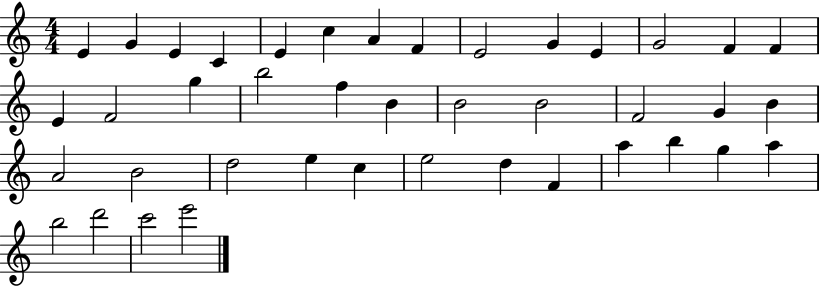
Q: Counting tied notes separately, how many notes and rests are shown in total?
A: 41